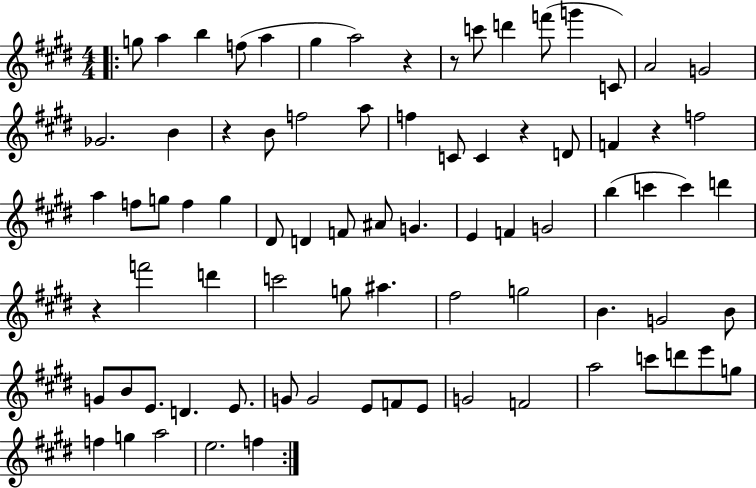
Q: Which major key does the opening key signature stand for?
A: E major